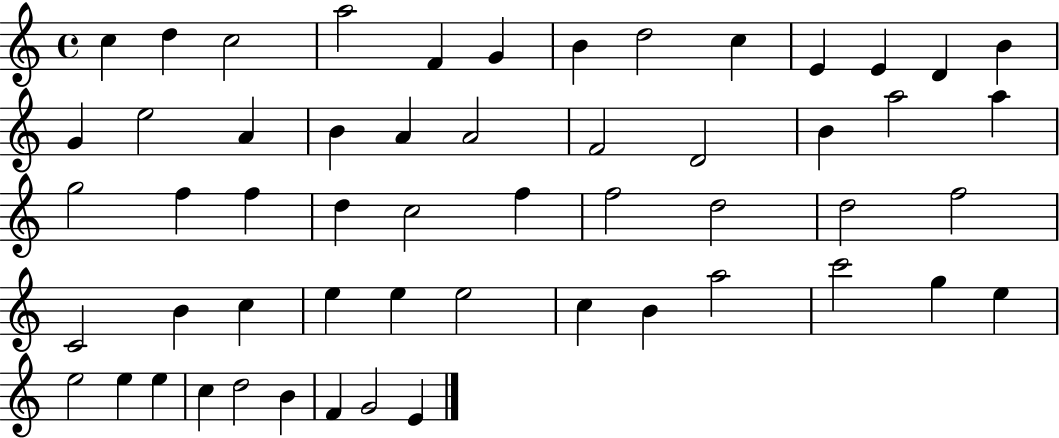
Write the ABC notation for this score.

X:1
T:
M:C
L:1/8
K:C
c2 d2 c4 | a4 F2 G2 | B2 d4 c2 | E2 E2 D2 B2 |
G2 e4 A2 | B2 A2 A4 | F4 D4 | B2 a4 a2 |
g4 f2 f2 | d2 c4 f2 | f4 d4 | d4 f4 |
C4 B2 c2 | e2 e2 e4 | c2 B2 a4 | c'4 g2 e2 |
e4 e2 e2 | c2 d4 B2 | F2 G4 E2 |]